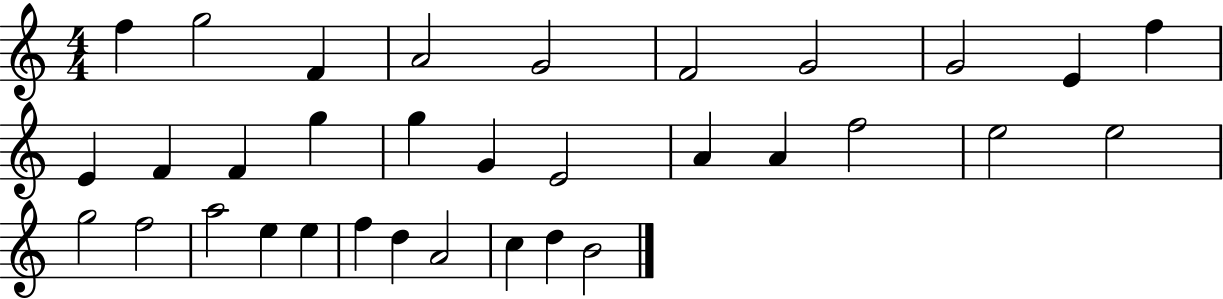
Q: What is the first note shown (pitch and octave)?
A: F5